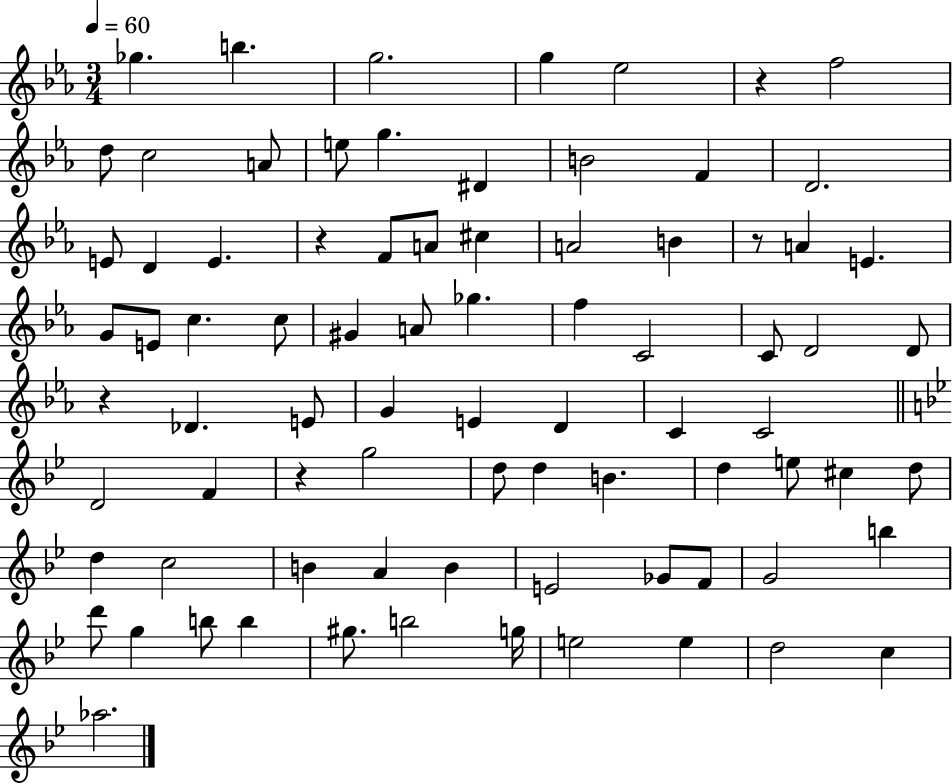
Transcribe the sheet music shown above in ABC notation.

X:1
T:
M:3/4
L:1/8
Q:1/4=60
K:Eb
_g3 =b3 | g6 | g2 e4 | z2 f4 |
d c4 =A | =e g3 ^D2 | =B4 F2 | D6 |
=E D2 =E3 | z2 F =A ^c2 | =A4 =B2 | z =A2 =E3 |
G =E c3 c | ^G2 =A _g3 | f2 C4 | C D4 D |
z2 _D3 =E | G2 =E2 D2 | C2 C4 ||
K:Gm
D4 F2 | z2 g4 | d d2 =B3 | d2 =e ^c2 d |
d2 c4 | =B2 A2 =B2 | =E4 _G F | G4 =b2 |
d' g2 =b =b2 | ^g3/2 =b4 =g/2 | =e4 =e2 | d4 c2 |
_a6 |]